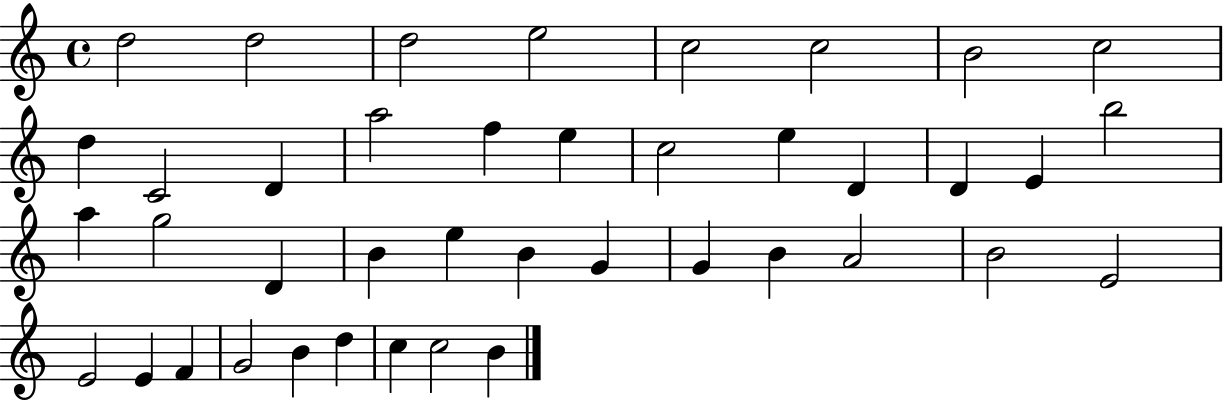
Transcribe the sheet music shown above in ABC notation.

X:1
T:
M:C
L:1/8
K:C
d4 d4 | d4 e4 | c4 c4 | B4 c4 |
d2 C4 D2 | a4 f2 e2 | c4 e2 D2 | D2 E2 b4 |
a2 g4 D2 | B2 e2 B2 G2 | G2 B2 A4 | B4 E4 |
E4 E2 F2 | G4 B2 d2 | c2 c4 B2 |]